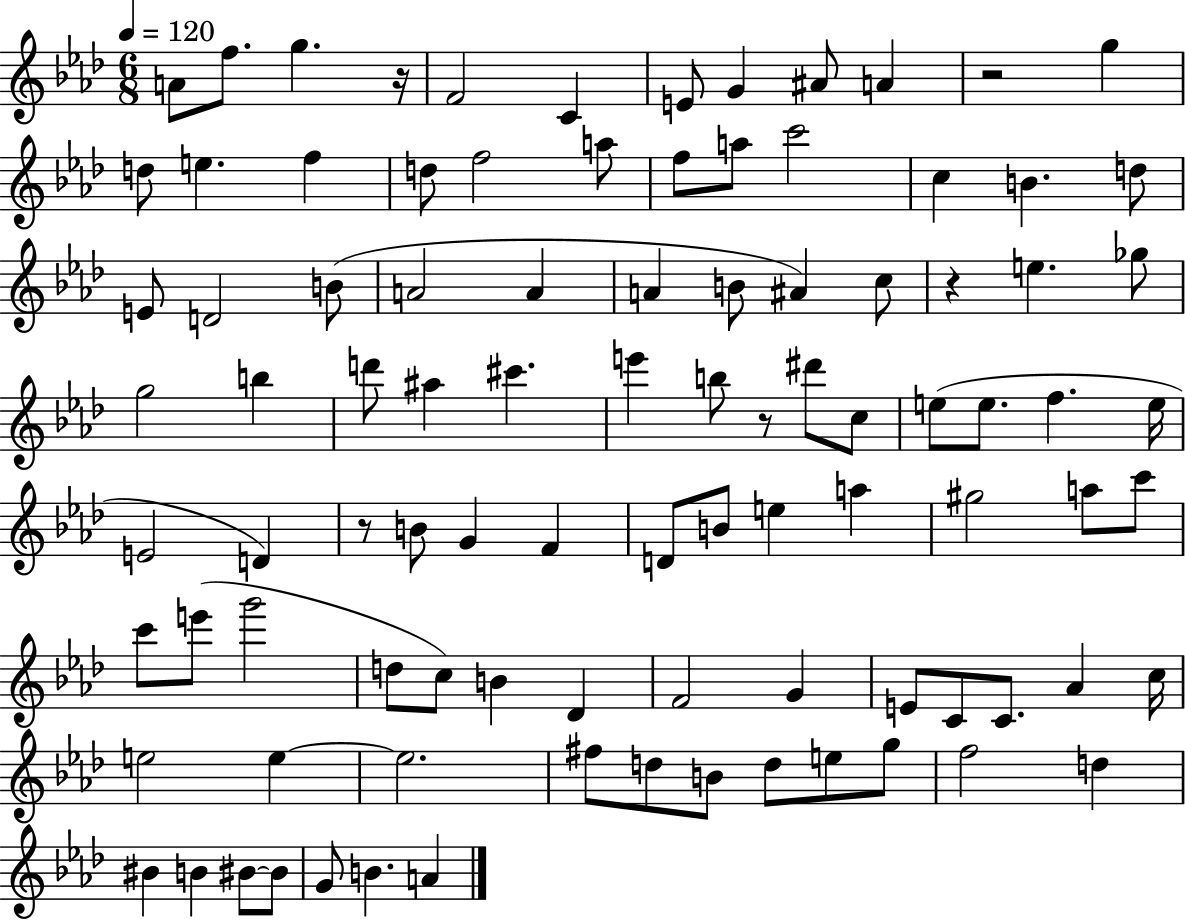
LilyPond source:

{
  \clef treble
  \numericTimeSignature
  \time 6/8
  \key aes \major
  \tempo 4 = 120
  a'8 f''8. g''4. r16 | f'2 c'4 | e'8 g'4 ais'8 a'4 | r2 g''4 | \break d''8 e''4. f''4 | d''8 f''2 a''8 | f''8 a''8 c'''2 | c''4 b'4. d''8 | \break e'8 d'2 b'8( | a'2 a'4 | a'4 b'8 ais'4) c''8 | r4 e''4. ges''8 | \break g''2 b''4 | d'''8 ais''4 cis'''4. | e'''4 b''8 r8 dis'''8 c''8 | e''8( e''8. f''4. e''16 | \break e'2 d'4) | r8 b'8 g'4 f'4 | d'8 b'8 e''4 a''4 | gis''2 a''8 c'''8 | \break c'''8 e'''8( g'''2 | d''8 c''8) b'4 des'4 | f'2 g'4 | e'8 c'8 c'8. aes'4 c''16 | \break e''2 e''4~ | e''2. | fis''8 d''8 b'8 d''8 e''8 g''8 | f''2 d''4 | \break bis'4 b'4 bis'8~ bis'8 | g'8 b'4. a'4 | \bar "|."
}